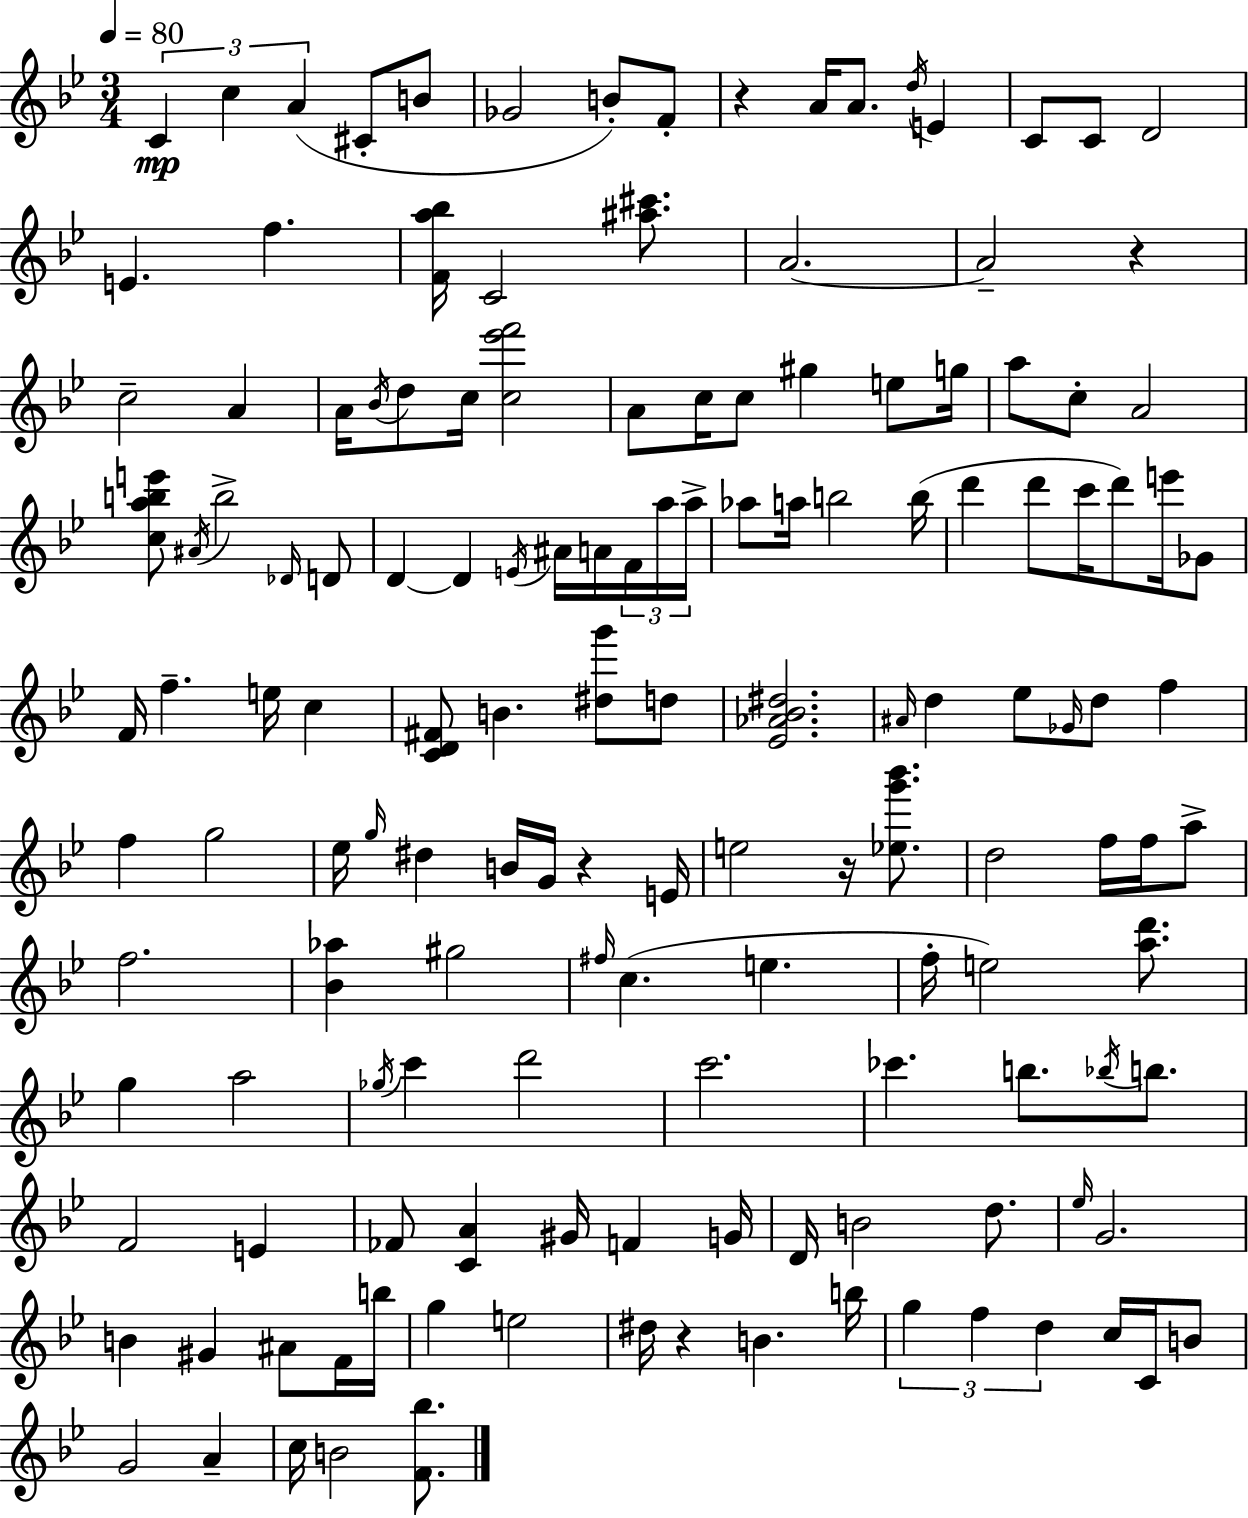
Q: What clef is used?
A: treble